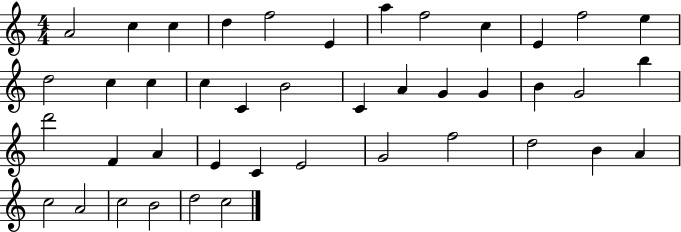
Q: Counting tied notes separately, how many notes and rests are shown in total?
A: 42